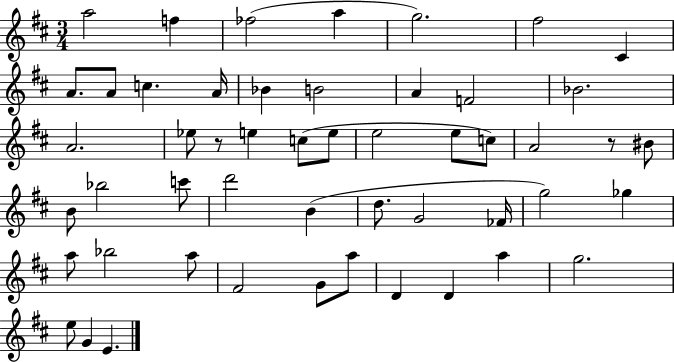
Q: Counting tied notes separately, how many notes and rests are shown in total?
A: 51